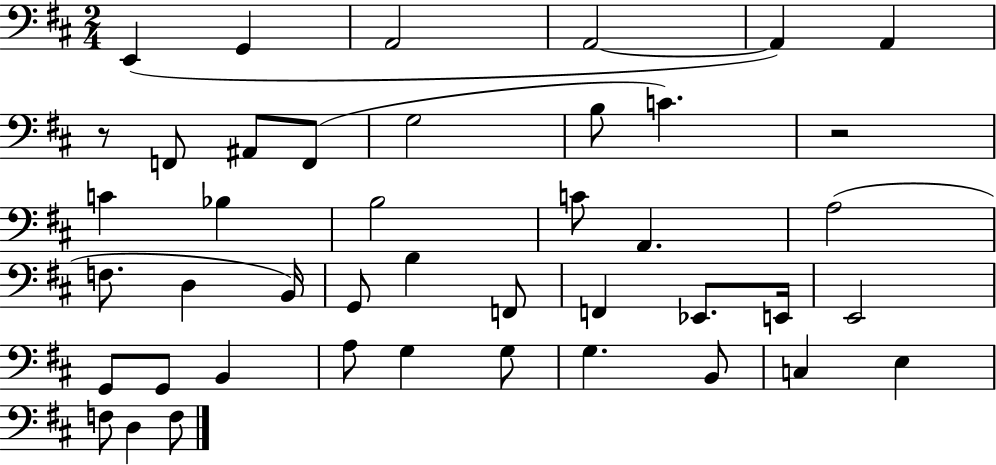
X:1
T:
M:2/4
L:1/8
K:D clef=bass
(E,,2 G,,2 | A,,4 | A,,4- | A,,2) A,,2 |
z =F,, ^A,, (=F,, | G,4 | B, =C3) | z4 |
=C2 _B,2 | B,4 | =C A,,3 | (A,4 |
=F,3/2 D,2 B,,/2) | G,, B,2 =F,, | =F,,2 _E,,3/2 =E,,/2 | E,,4 |
G,, G,, B,,2 | A, G,2 G, | G,3 B,, | =C,2 E,2 |
=F, D,2 =F, |]